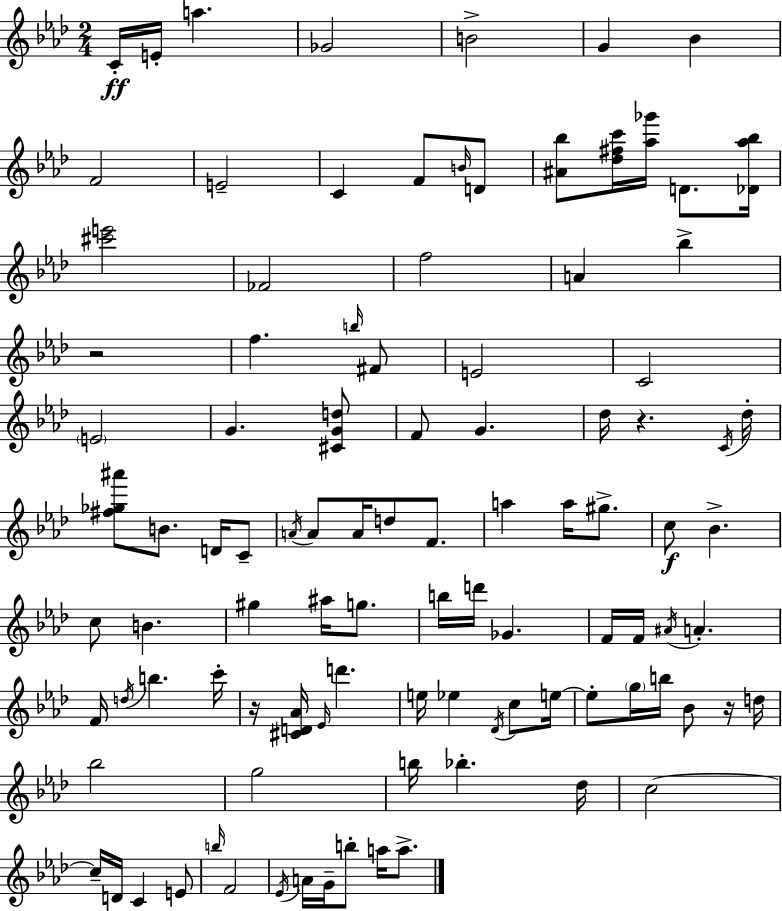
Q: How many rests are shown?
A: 4